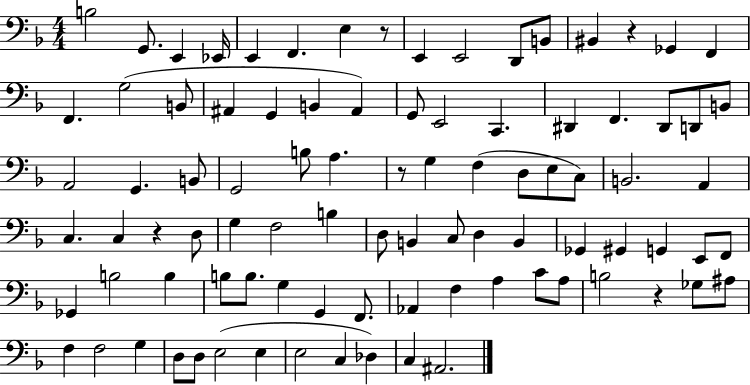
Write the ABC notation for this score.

X:1
T:
M:4/4
L:1/8
K:F clef=bass
=B,4 G,,3/2 E,,2 _E,,/2 | E,,2 F,,3 E,2 z | E,,2 E,,4 D,, =B,, | ^B,,2 z2 _G,,2 F,,2 |
F,,3 (G,4 =B,, | ^A,,2 G,,2 =B,,2 ^A,,2) | G,, E,,4 C,,3 | ^D,,2 F,,3 ^D,, =D,, =B,, |
A,,4 G,,3 =B,, | G,,4 =B, A,3 | z G,2 (F,2 D, E, C,) | =B,,6 A,,2 |
C,3 C,2 z2 D, | G,2 F,4 =B,2 | D, =B,,2 C, D,2 =B,,2 | _G,,2 ^G,,2 =G,,2 E,, F,, |
_G,,2 =B,4 =B,2 | =B, =B,3/2 G,2 G,,2 F,,3/2 | _A,,2 F,2 =A,2 C =A, | =B,4 z2 _G, ^A, |
F,2 F,4 G,2 | D, D, (E,4 E,2 | E,4 C,2 _D,2) | C,2 ^A,,6 |]